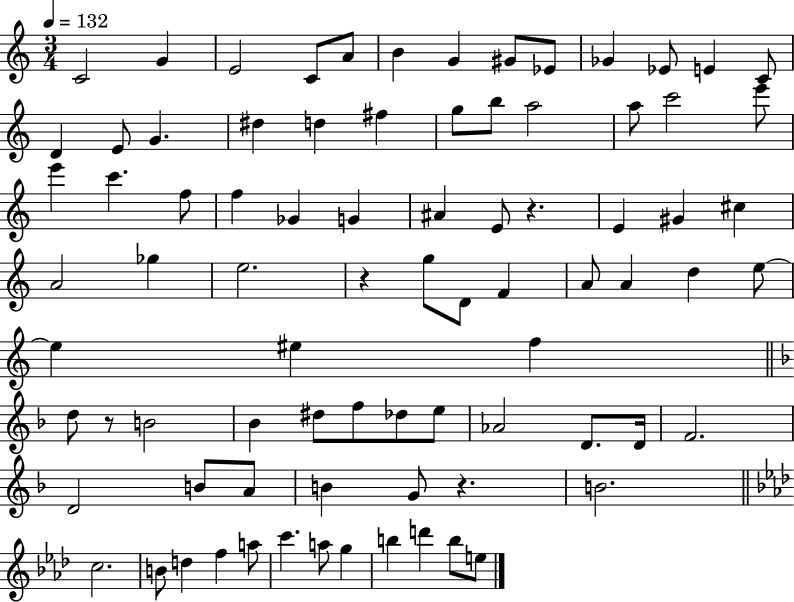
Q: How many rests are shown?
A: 4